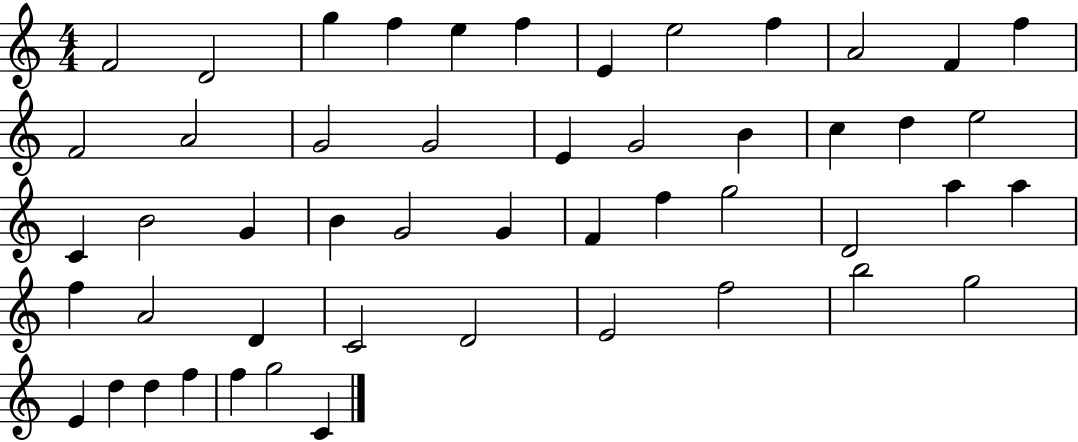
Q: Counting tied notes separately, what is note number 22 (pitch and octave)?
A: E5